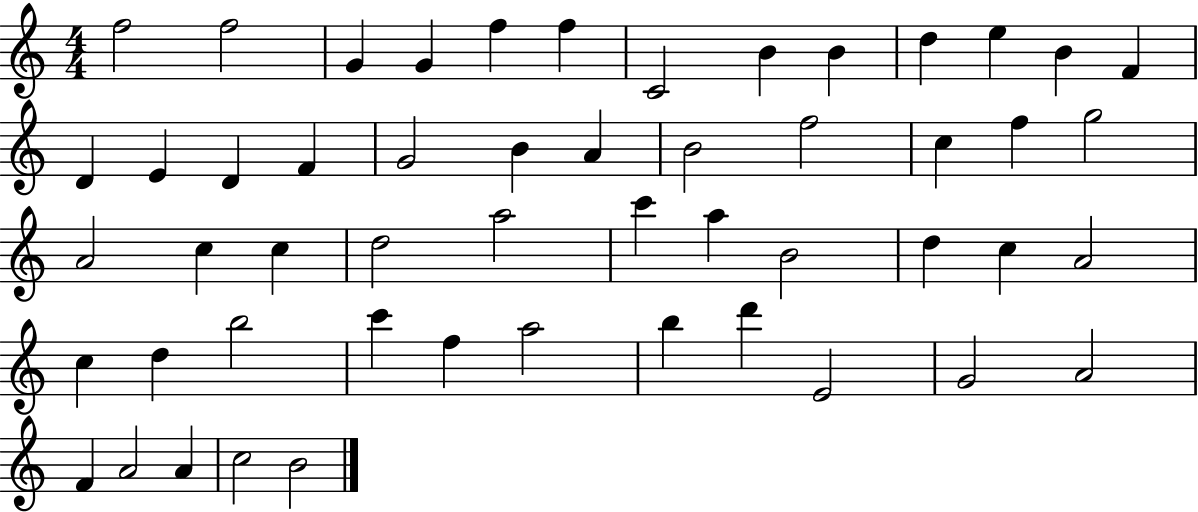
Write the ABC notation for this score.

X:1
T:
M:4/4
L:1/8
K:C
f4 f4 | G2 G2 f2 f2 | C4 B2 B2 | d2 e2 B2 F2 |
D2 E2 D2 F2 | G4 B2 A2 | B4 f4 | c2 f2 g4 |
A4 c2 c2 | d4 a4 | c'2 a2 B4 | d2 c2 A4 |
c2 d2 b4 | c'2 f2 a4 | b2 d'2 E4 | G4 A4 |
F2 A4 A2 | c4 B4 |]